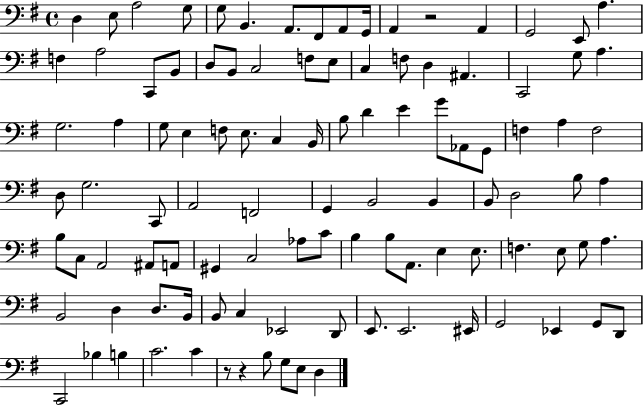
D3/q E3/e A3/h G3/e G3/e B2/q. A2/e. F#2/e A2/e G2/s A2/q R/h A2/q G2/h E2/e A3/q. F3/q A3/h C2/e B2/e D3/e B2/e C3/h F3/e E3/e C3/q F3/e D3/q A#2/q. C2/h G3/e A3/q. G3/h. A3/q G3/e E3/q F3/e E3/e. C3/q B2/s B3/e D4/q E4/q G4/e Ab2/e G2/e F3/q A3/q F3/h D3/e G3/h. C2/e A2/h F2/h G2/q B2/h B2/q B2/e D3/h B3/e A3/q B3/e C3/e A2/h A#2/e A2/e G#2/q C3/h Ab3/e C4/e B3/q B3/e A2/e. E3/q E3/e. F3/q. E3/e G3/e A3/q. B2/h D3/q D3/e. B2/s B2/e C3/q Eb2/h D2/e E2/e. E2/h. E#2/s G2/h Eb2/q G2/e D2/e C2/h Bb3/q B3/q C4/h. C4/q R/e R/q B3/e G3/e E3/e D3/q